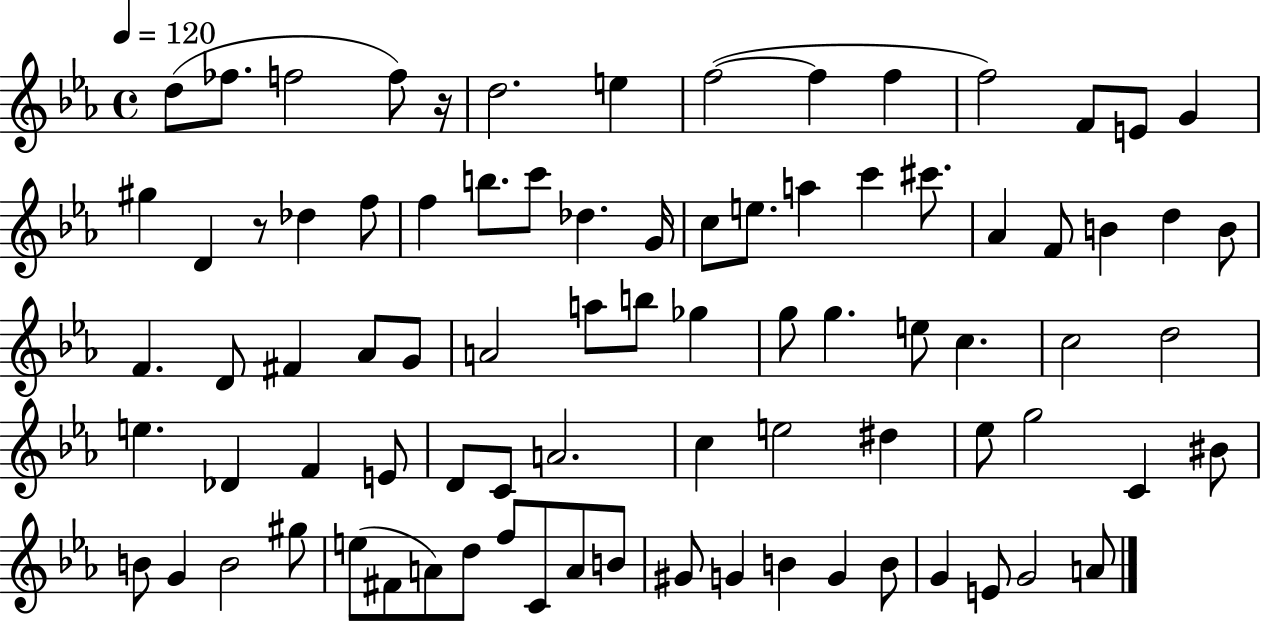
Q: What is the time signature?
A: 4/4